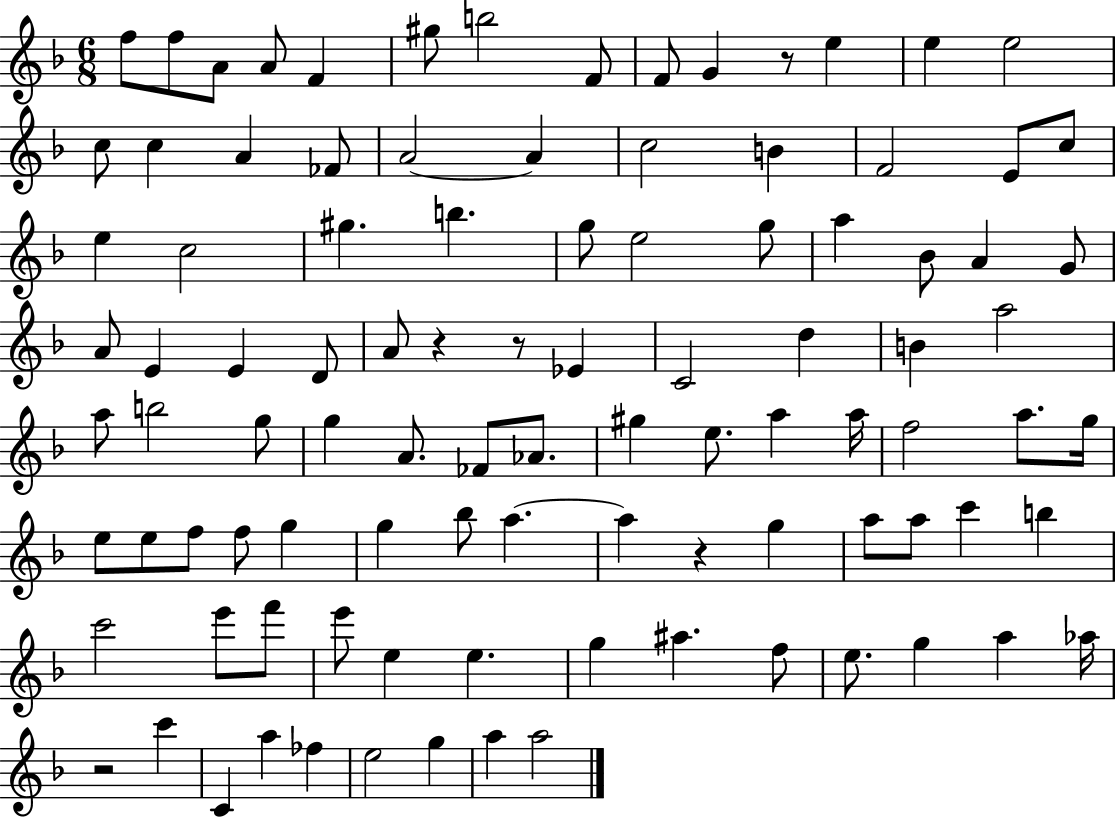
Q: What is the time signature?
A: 6/8